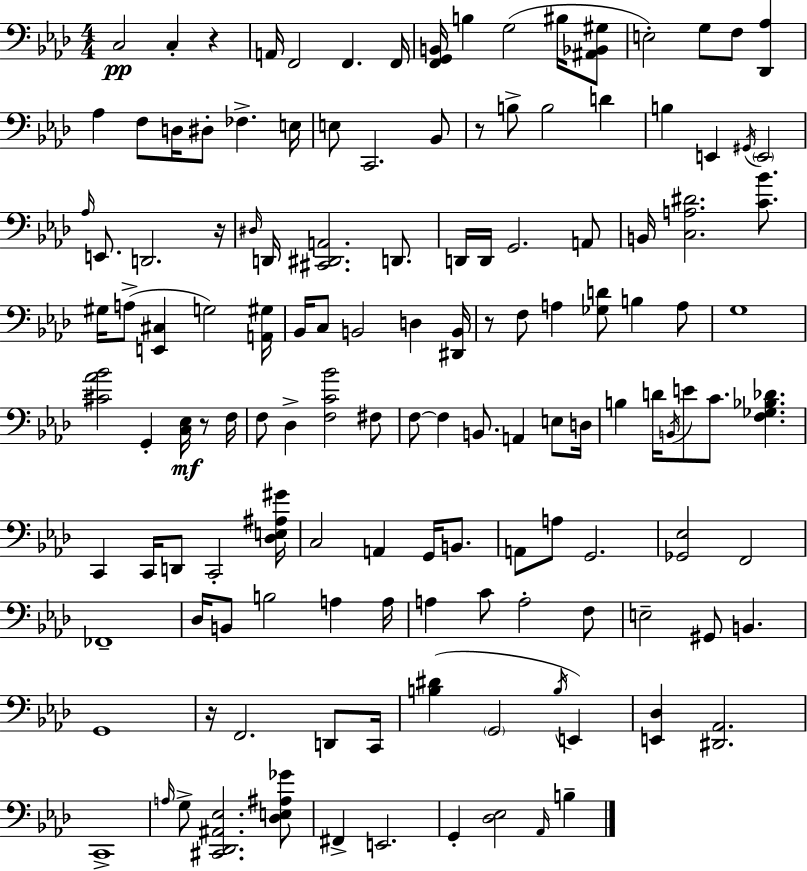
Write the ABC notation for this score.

X:1
T:
M:4/4
L:1/8
K:Fm clef=bass
!pp!C,4 .C,2 z2 | =A,,/2 F,,4 F,,3 F,,/2 | [F,,G,,=B,,]/2 =B,2 (G,4 ^B,/2 [^A,,_B,,^G,] | .=E,4) G, F, [D,,A,]2 |
A,2 F, =D,/2 .^D, !accent!_F,3 =E,/2 | =E, C,,6 B,, | z !accent!=B, =B,4 =D2 | =B,2 =E,,2 {/^G,,/2} =E,,4 |
{A,/2} =E,,3/2 =D,,6 z/2 | {^D,/2} =D,,/2 [^C,,^D,,=A,,]6 =D,,3/2 | =D,,/2 =D,,/2 G,,6 =A,, | =B,,/2 [C,=A,^D]6 [C_B]3/2 |
^G,/2 (!accent!=A, [=E,,^C,]2 =G,4) [=A,,^G,]/2 | B,,/2 C, =B,,4 =D,2 [^D,,=B,,]/2 | z F, =A,2 [_G,=D] =B,2 =A, | G,8 |
[^CAB]4 .G,,2 !mf![=C,E,]/2 z F,/2 | F, !accent!D,2 [F,CB]4 ^F, | F,- F,2 =B,,3/2 =A,,2 =E, =D,/2 | =B,2 =D/2 {/=B,,/2} =E C3/2 [F,_G,_B,_D]3 |
C,,2 C,,/2 =D,, .C,,4 [_D,=E,^A,^G]/2 | C,4 =A,,2 G,,/2 =B,,3/2 | =A,, =A, G,,6 | [_G,,E,]4 F,,4 |
!tenuto!_F,,8 | D,/2 =B,, =B,4 =A,2 =A,/2 | =A,2 C .=A,4 F, | !tenuto!=E,4 ^G,, =B,,3 |
G,,8 | z/2 F,,6 =D,, C,,/2 | ([=B,^D]2 G,,4 {/=B,/2} =E,,2) | [=E,,D,]2 [^D,,A,,]6 |
!accent!C,,8 | {=A,/2} !accent!G, [^C,,D,,^A,,E,]6 [D,=E,^A,_G] | !accent!^F,,2 =E,,6 | .G,,2 [D,E,]4 {A,,/2} !tenuto!=B,2 |]